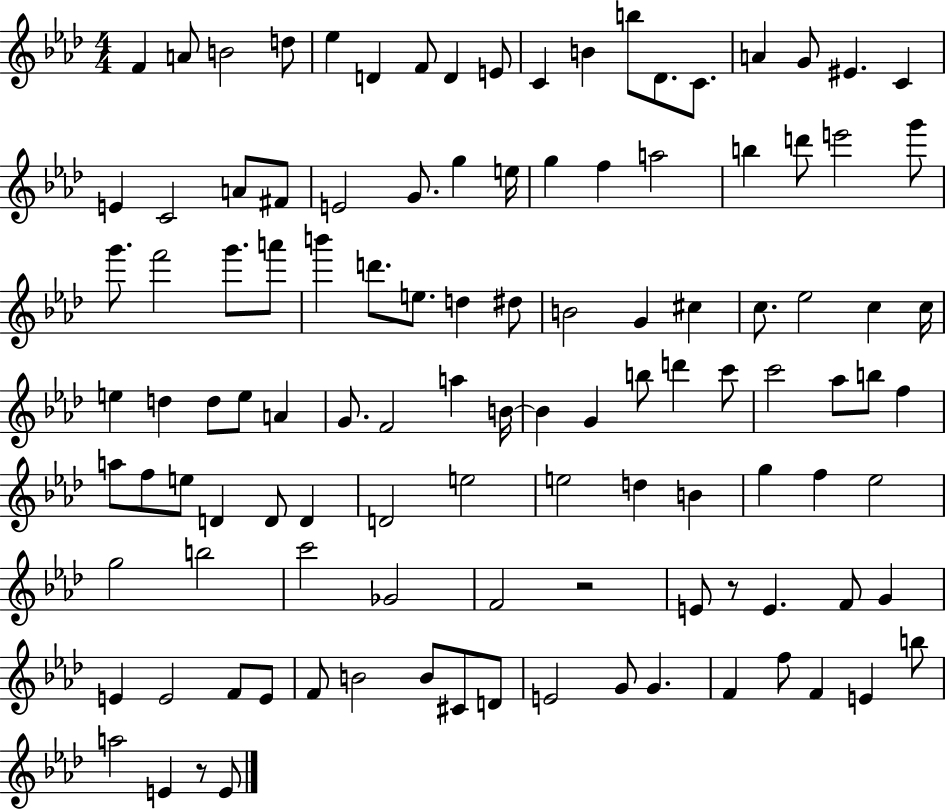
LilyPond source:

{
  \clef treble
  \numericTimeSignature
  \time 4/4
  \key aes \major
  f'4 a'8 b'2 d''8 | ees''4 d'4 f'8 d'4 e'8 | c'4 b'4 b''8 des'8. c'8. | a'4 g'8 eis'4. c'4 | \break e'4 c'2 a'8 fis'8 | e'2 g'8. g''4 e''16 | g''4 f''4 a''2 | b''4 d'''8 e'''2 g'''8 | \break g'''8. f'''2 g'''8. a'''8 | b'''4 d'''8. e''8. d''4 dis''8 | b'2 g'4 cis''4 | c''8. ees''2 c''4 c''16 | \break e''4 d''4 d''8 e''8 a'4 | g'8. f'2 a''4 b'16~ | b'4 g'4 b''8 d'''4 c'''8 | c'''2 aes''8 b''8 f''4 | \break a''8 f''8 e''8 d'4 d'8 d'4 | d'2 e''2 | e''2 d''4 b'4 | g''4 f''4 ees''2 | \break g''2 b''2 | c'''2 ges'2 | f'2 r2 | e'8 r8 e'4. f'8 g'4 | \break e'4 e'2 f'8 e'8 | f'8 b'2 b'8 cis'8 d'8 | e'2 g'8 g'4. | f'4 f''8 f'4 e'4 b''8 | \break a''2 e'4 r8 e'8 | \bar "|."
}